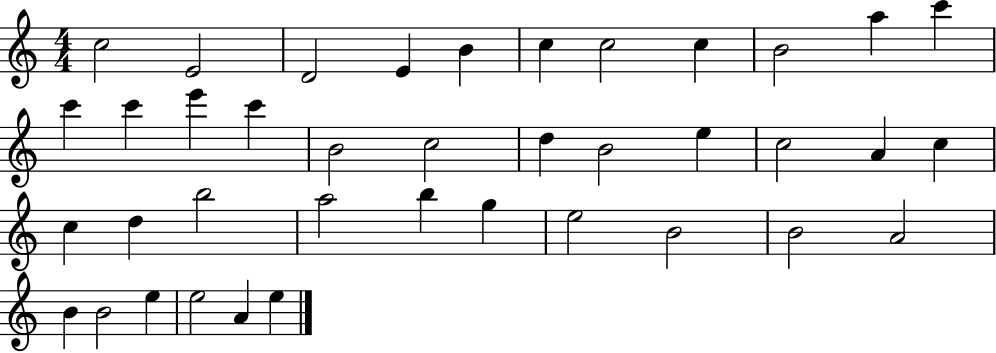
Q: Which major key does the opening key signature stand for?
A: C major